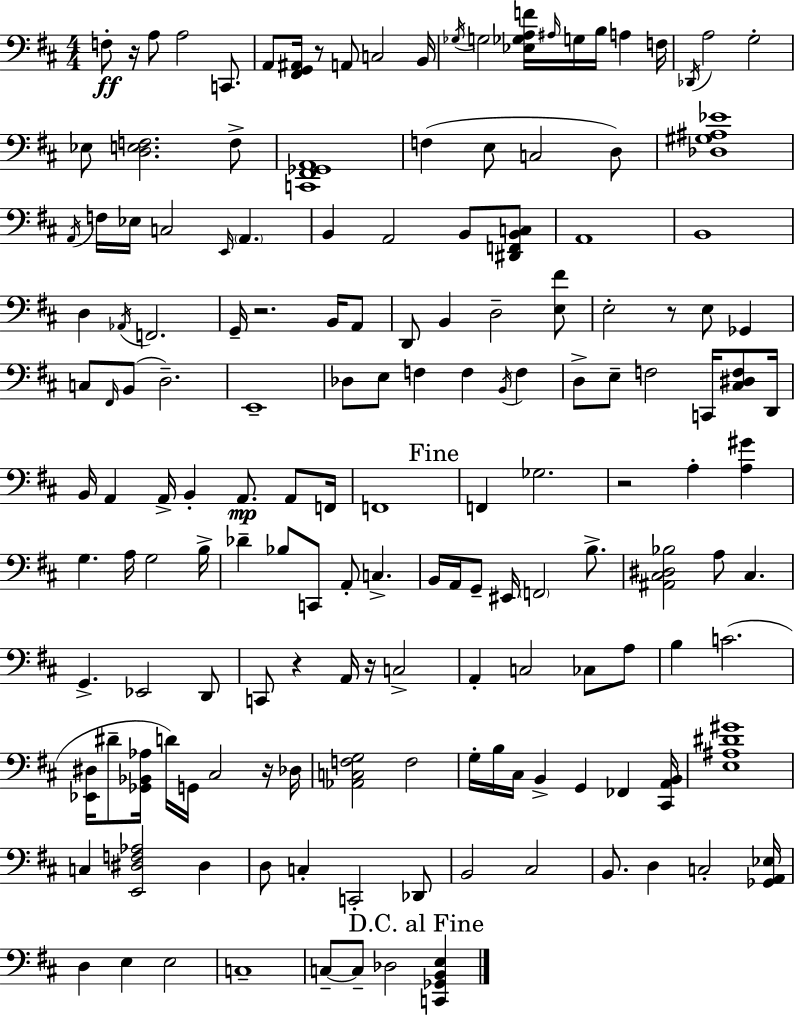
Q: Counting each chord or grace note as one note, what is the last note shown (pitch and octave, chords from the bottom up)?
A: [C2,Gb2,B2,E3]